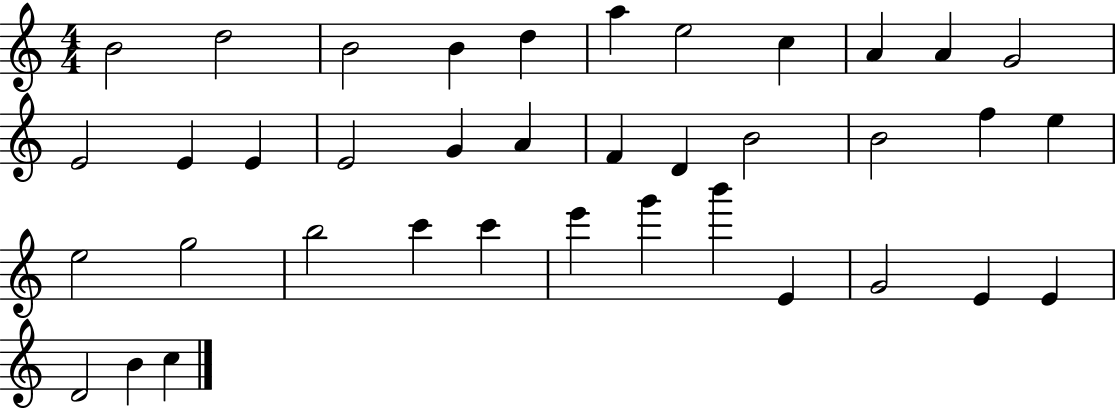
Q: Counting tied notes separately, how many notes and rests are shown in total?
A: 38